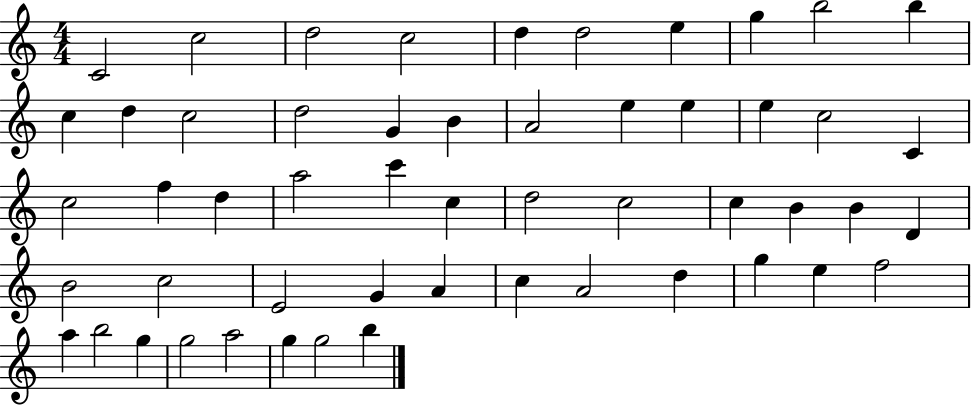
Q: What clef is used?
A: treble